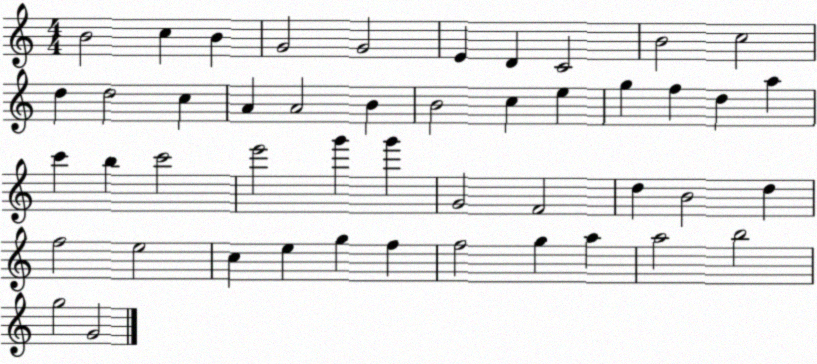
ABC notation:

X:1
T:
M:4/4
L:1/8
K:C
B4 c2 B2 | G4 G4 | E2 D2 C4 | B4 c4 |
d2 d4 c2 | A2 A4 B2 | B4 c2 e2 | g2 f2 d2 a2 |
c'2 b2 c'4 | e'4 g'2 g'2 | G4 F4 | d2 B4 d2 |
f4 e4 | c2 e2 g2 f2 | f4 g2 a2 | a4 b4 |
g4 G4 |]